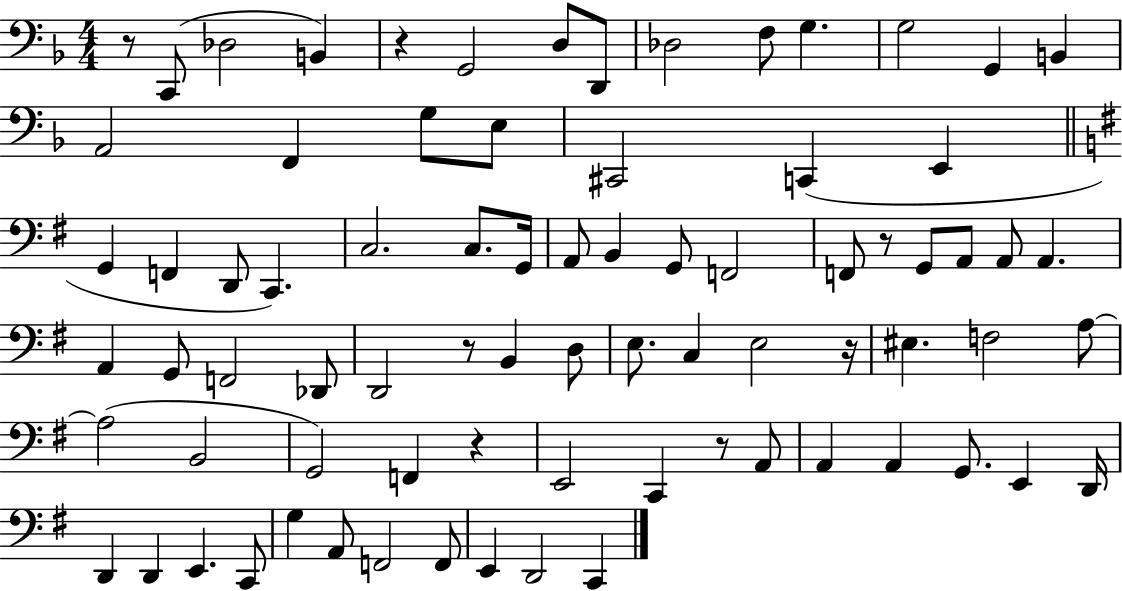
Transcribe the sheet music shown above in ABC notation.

X:1
T:
M:4/4
L:1/8
K:F clef=bass
z (C,, _D,4 =B,,2) | z2 G,,4 D, D,, | _D,4 F, G,3 | G,4 G,,2 =B,,2 |
A,,4 F,,2 G, E, | ^C,,4 (=C,,2 E,,2 ||
K:G clef=bass
G,,2 =F,,2 D,, C,,3) | C,6 C,3/2 G,,/2 | A,, B,,2 G,, =F,,4 | =F,, z G,, A,, A,, A,,3 |
A,,2 G,, =F,,4 _D,, | D,,4 z B,,2 D, | E,3/2 C,2 E,4 z/2 | ^E,3 =F,4 A,- |
(A,4 B,,4 | G,,4) =F,,2 z2 | E,,4 C,,2 z A,, | A,,2 A,,2 G,,3/2 E,,2 D,,/2 |
D,,2 D,,2 E,,3 C,, | G,2 A,, =F,,4 =F,, | E,,2 D,,4 C,,2 |]